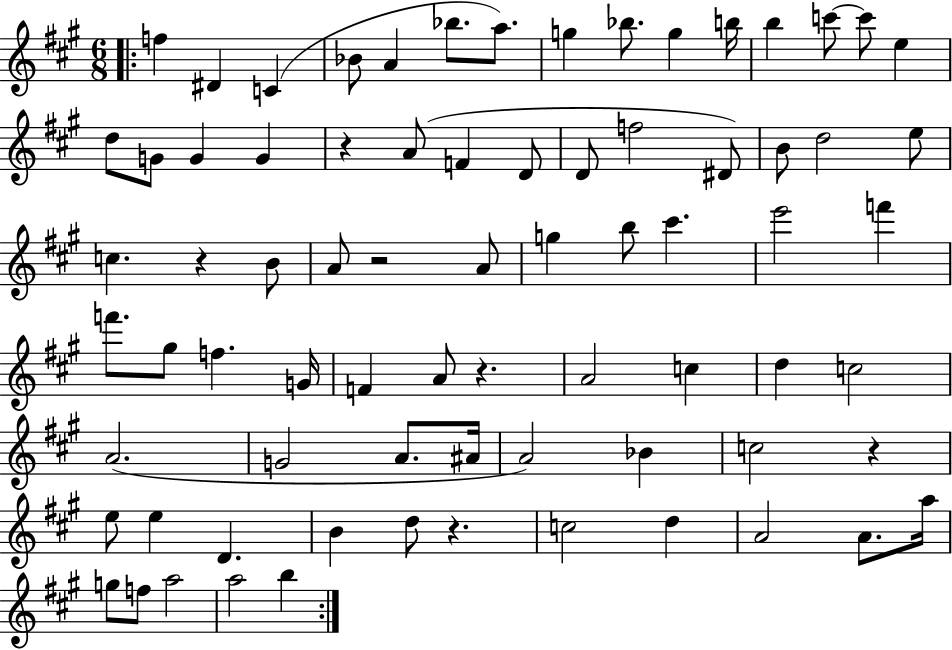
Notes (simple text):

F5/q D#4/q C4/q Bb4/e A4/q Bb5/e. A5/e. G5/q Bb5/e. G5/q B5/s B5/q C6/e C6/e E5/q D5/e G4/e G4/q G4/q R/q A4/e F4/q D4/e D4/e F5/h D#4/e B4/e D5/h E5/e C5/q. R/q B4/e A4/e R/h A4/e G5/q B5/e C#6/q. E6/h F6/q F6/e. G#5/e F5/q. G4/s F4/q A4/e R/q. A4/h C5/q D5/q C5/h A4/h. G4/h A4/e. A#4/s A4/h Bb4/q C5/h R/q E5/e E5/q D4/q. B4/q D5/e R/q. C5/h D5/q A4/h A4/e. A5/s G5/e F5/e A5/h A5/h B5/q